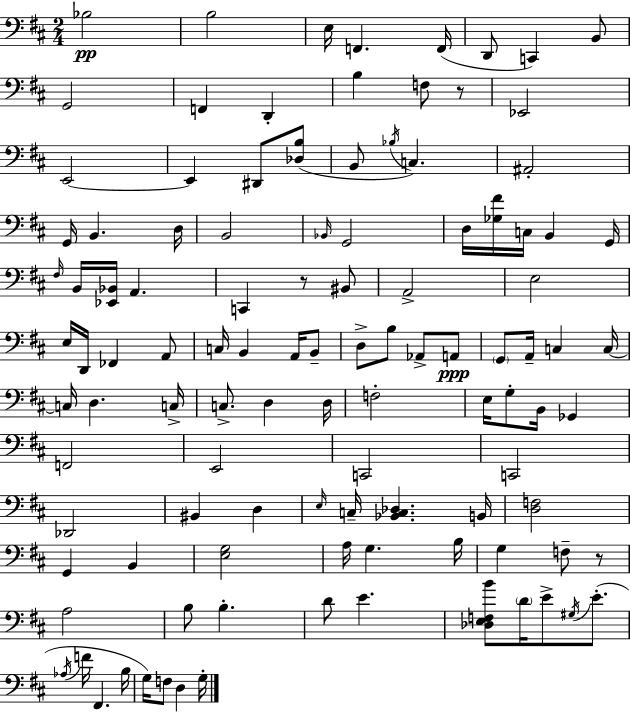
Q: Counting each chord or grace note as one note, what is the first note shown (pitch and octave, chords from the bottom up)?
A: Bb3